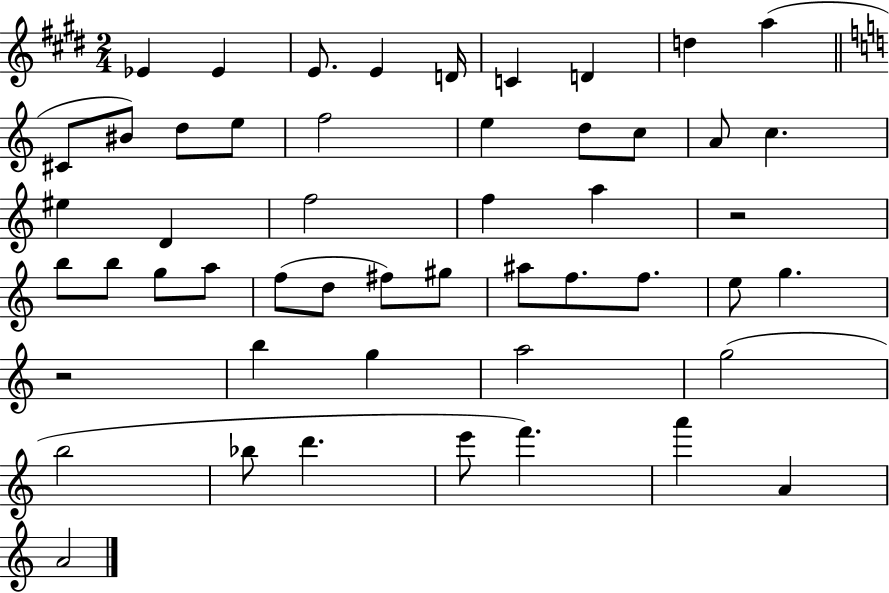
{
  \clef treble
  \numericTimeSignature
  \time 2/4
  \key e \major
  ees'4 ees'4 | e'8. e'4 d'16 | c'4 d'4 | d''4 a''4( | \break \bar "||" \break \key c \major cis'8 bis'8) d''8 e''8 | f''2 | e''4 d''8 c''8 | a'8 c''4. | \break eis''4 d'4 | f''2 | f''4 a''4 | r2 | \break b''8 b''8 g''8 a''8 | f''8( d''8 fis''8) gis''8 | ais''8 f''8. f''8. | e''8 g''4. | \break r2 | b''4 g''4 | a''2 | g''2( | \break b''2 | bes''8 d'''4. | e'''8 f'''4.) | a'''4 a'4 | \break a'2 | \bar "|."
}